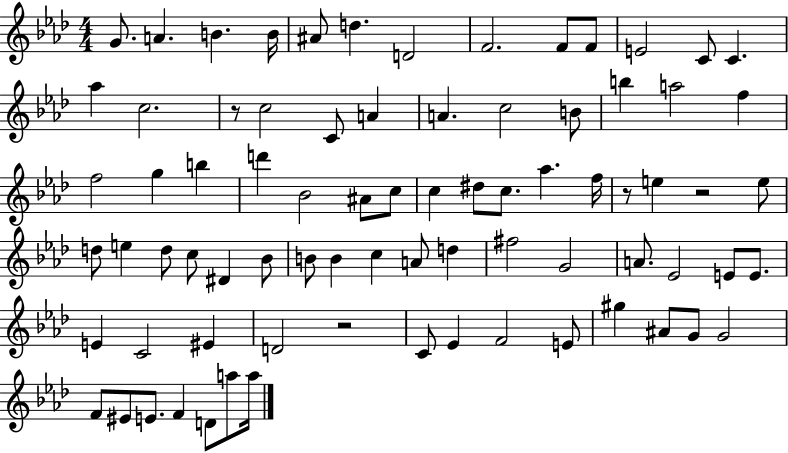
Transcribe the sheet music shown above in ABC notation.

X:1
T:
M:4/4
L:1/8
K:Ab
G3/2 =A3 =B3 =B/2 | ^A =d3 =D4 | F6 F F | =E4 C C3 |
a2 c6 | z c4 C =A2 | =A3 c4 =B | =b2 =a4 f2 |
f4 g2 =b2 | =d'2 B4 ^A c | c2 ^d c3/2 a3 f/2 | z =e2 z4 =e |
=d =e2 =d c ^D2 B | =B =B2 c2 =A =d2 | ^f4 G4 | =A3/2 E4 =E =E3/2 |
=E2 C4 ^E2 | =D4 z4 | C E2 F4 =E | ^g2 ^A =G =G4 |
F ^E =E3/2 F2 =D =a =a/2 |]